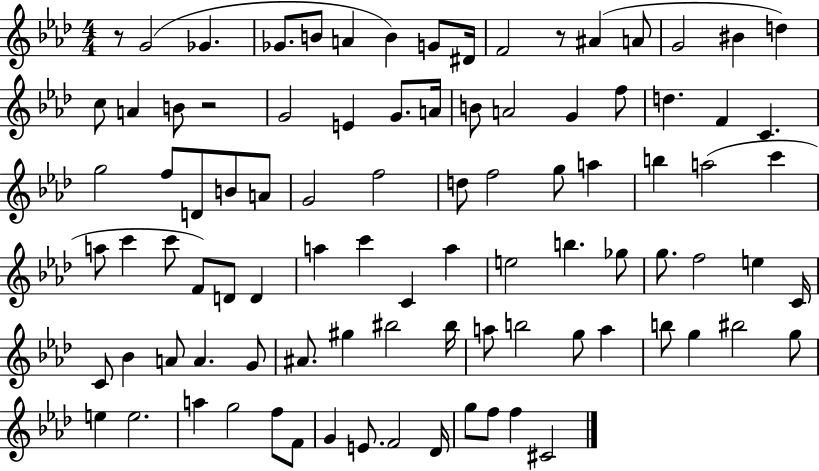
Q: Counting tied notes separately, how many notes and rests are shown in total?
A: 93